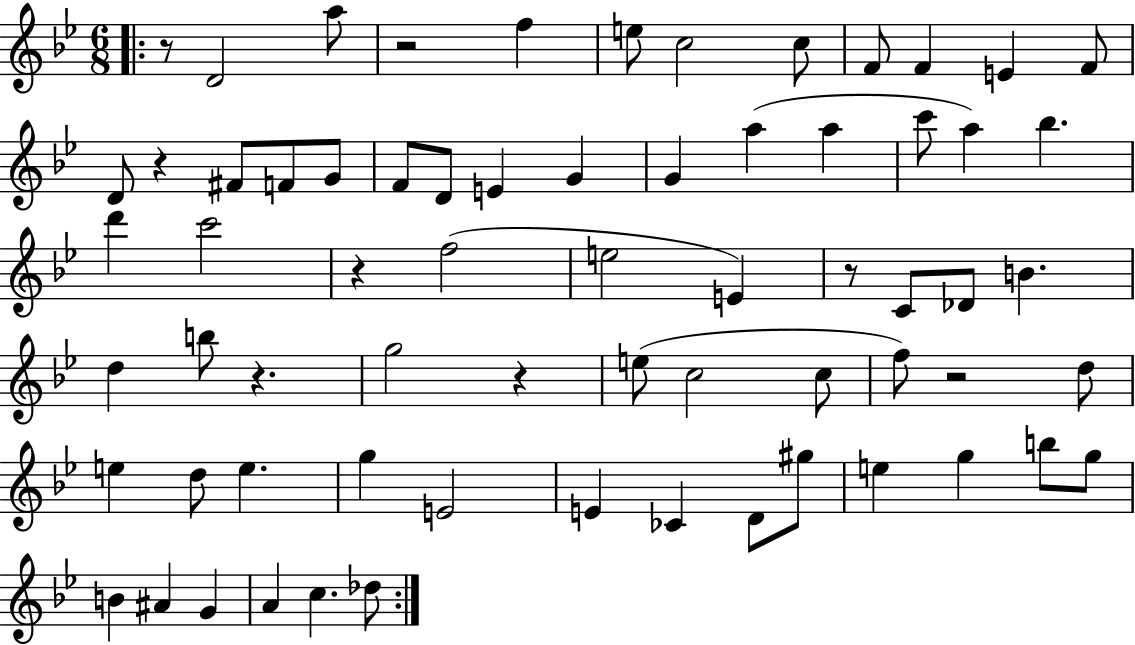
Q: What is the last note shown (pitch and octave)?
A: Db5